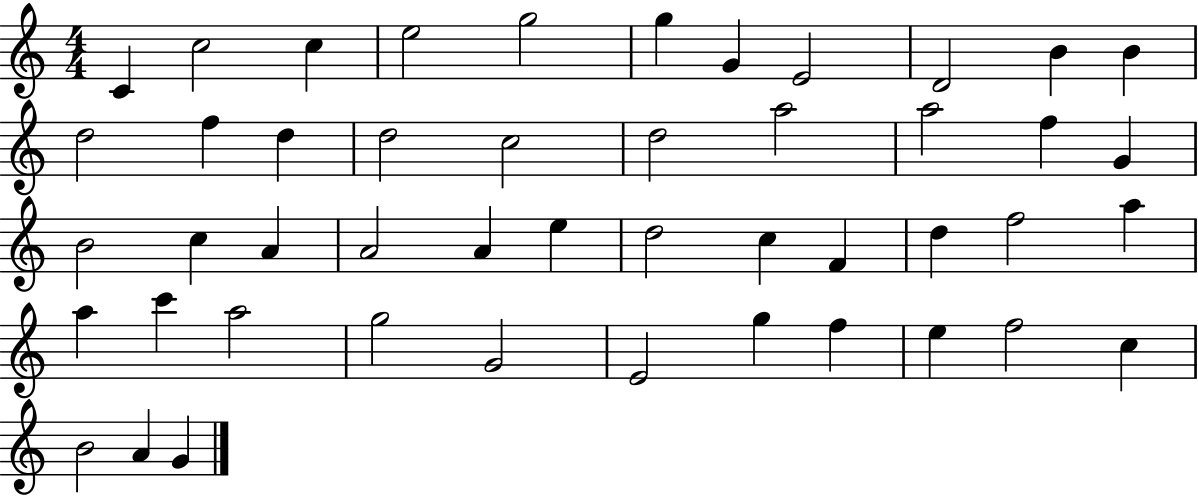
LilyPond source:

{
  \clef treble
  \numericTimeSignature
  \time 4/4
  \key c \major
  c'4 c''2 c''4 | e''2 g''2 | g''4 g'4 e'2 | d'2 b'4 b'4 | \break d''2 f''4 d''4 | d''2 c''2 | d''2 a''2 | a''2 f''4 g'4 | \break b'2 c''4 a'4 | a'2 a'4 e''4 | d''2 c''4 f'4 | d''4 f''2 a''4 | \break a''4 c'''4 a''2 | g''2 g'2 | e'2 g''4 f''4 | e''4 f''2 c''4 | \break b'2 a'4 g'4 | \bar "|."
}